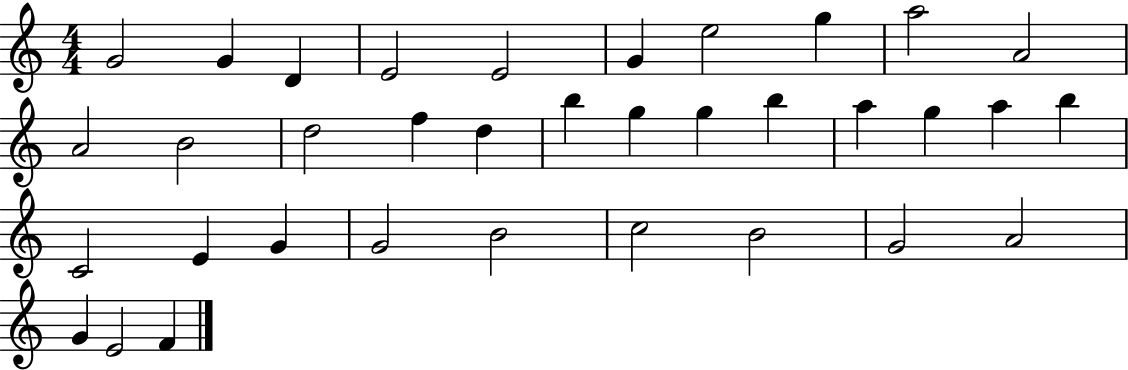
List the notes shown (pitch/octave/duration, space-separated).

G4/h G4/q D4/q E4/h E4/h G4/q E5/h G5/q A5/h A4/h A4/h B4/h D5/h F5/q D5/q B5/q G5/q G5/q B5/q A5/q G5/q A5/q B5/q C4/h E4/q G4/q G4/h B4/h C5/h B4/h G4/h A4/h G4/q E4/h F4/q